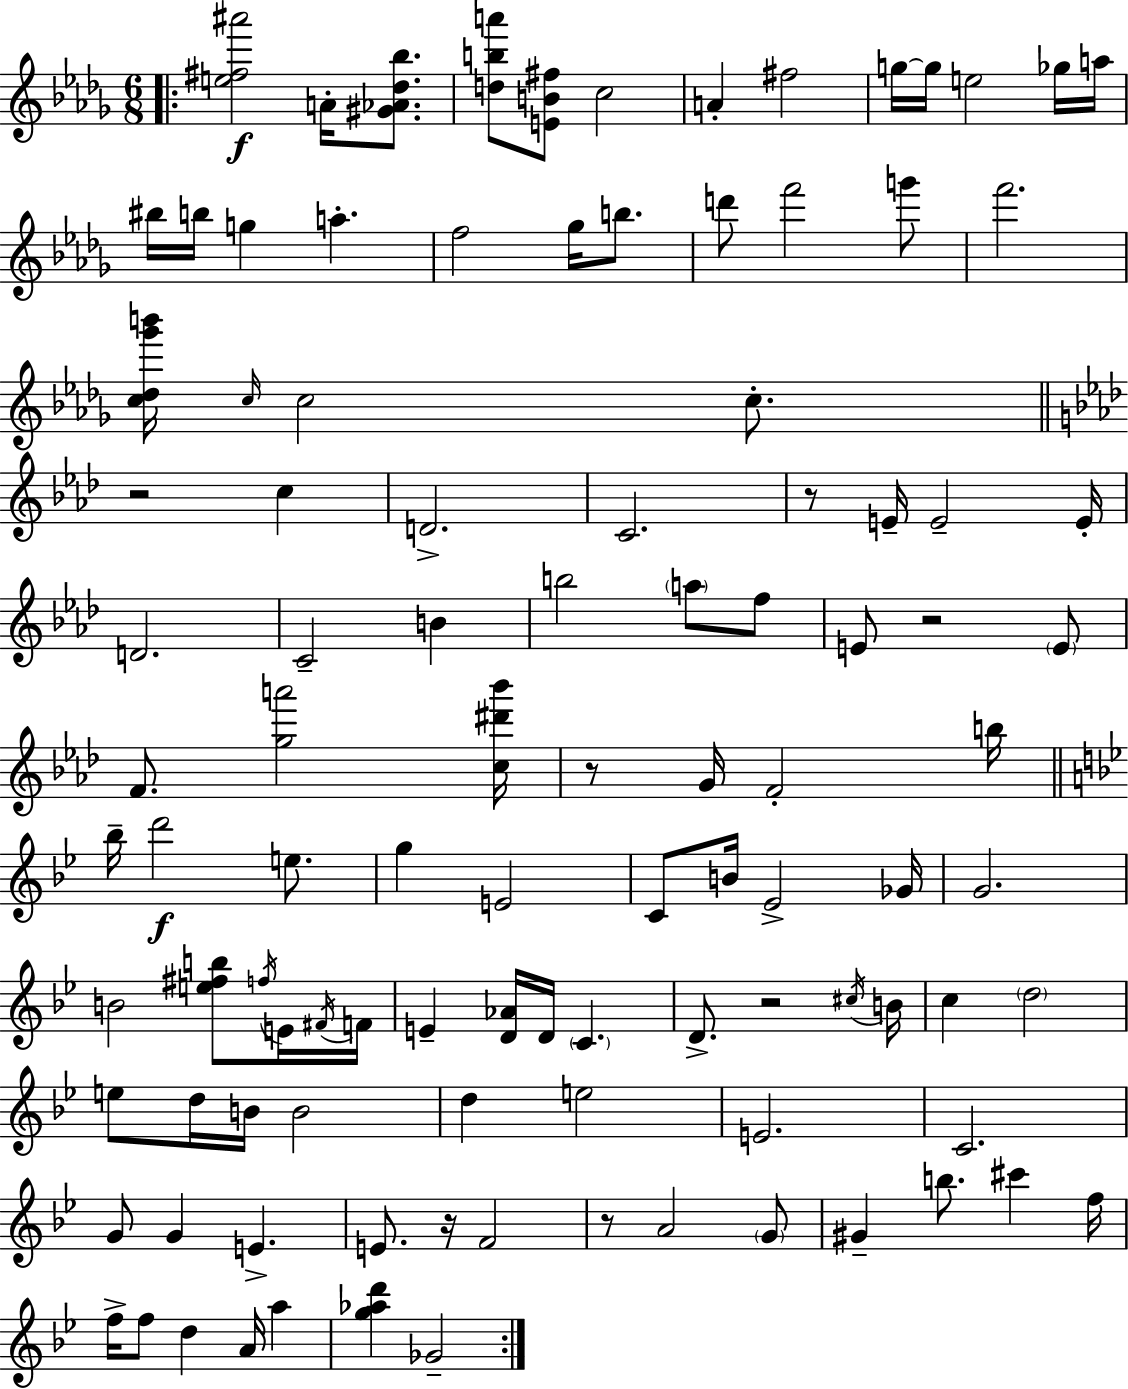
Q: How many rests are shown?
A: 7